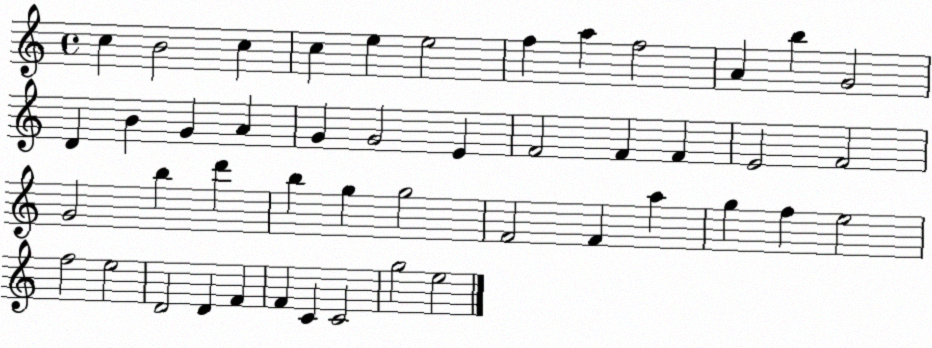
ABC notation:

X:1
T:
M:C
L:1/8
K:C
c2 B4 c2 | c2 e2 e4 | f2 a2 f4 | A2 b2 G4 |
D2 B2 G2 A2 | G2 G4 E2 | F4 F2 F2 | E4 F4 |
G4 b2 d'2 | b2 g2 g4 | F4 F2 a2 | g2 f2 e4 |
f4 e4 | D4 D2 F2 | F2 C2 C4 | g4 e4 |]